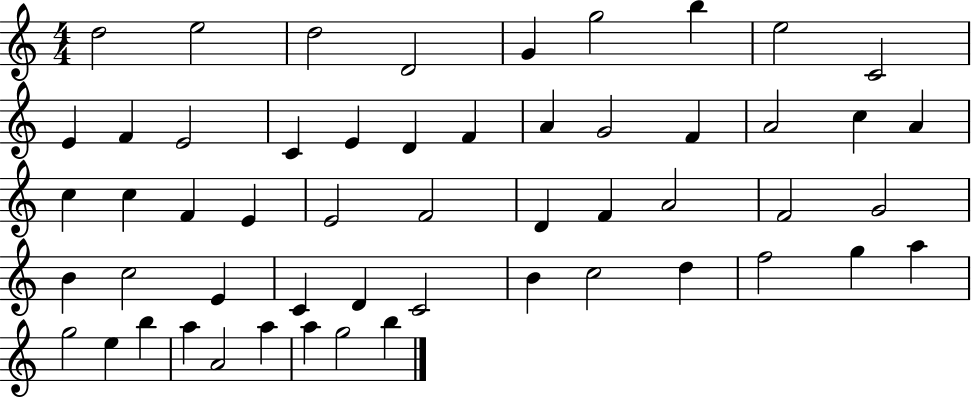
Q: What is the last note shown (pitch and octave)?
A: B5